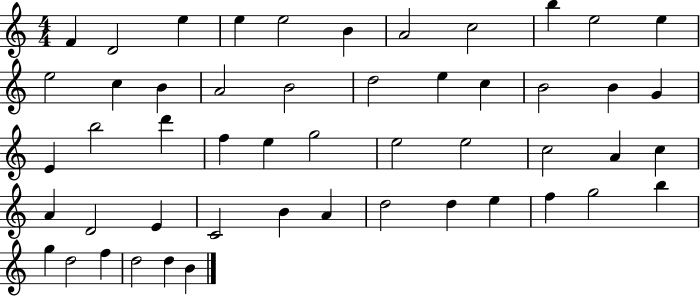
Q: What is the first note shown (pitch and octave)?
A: F4